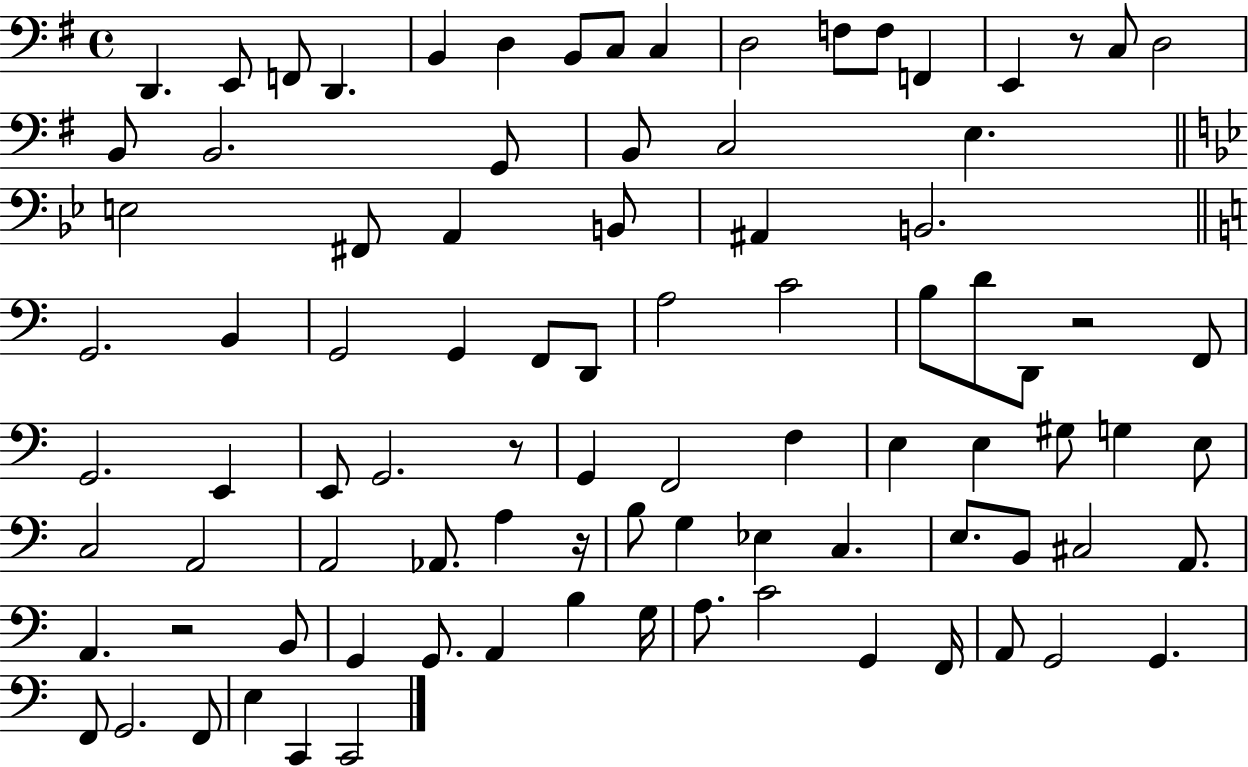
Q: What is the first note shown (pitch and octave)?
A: D2